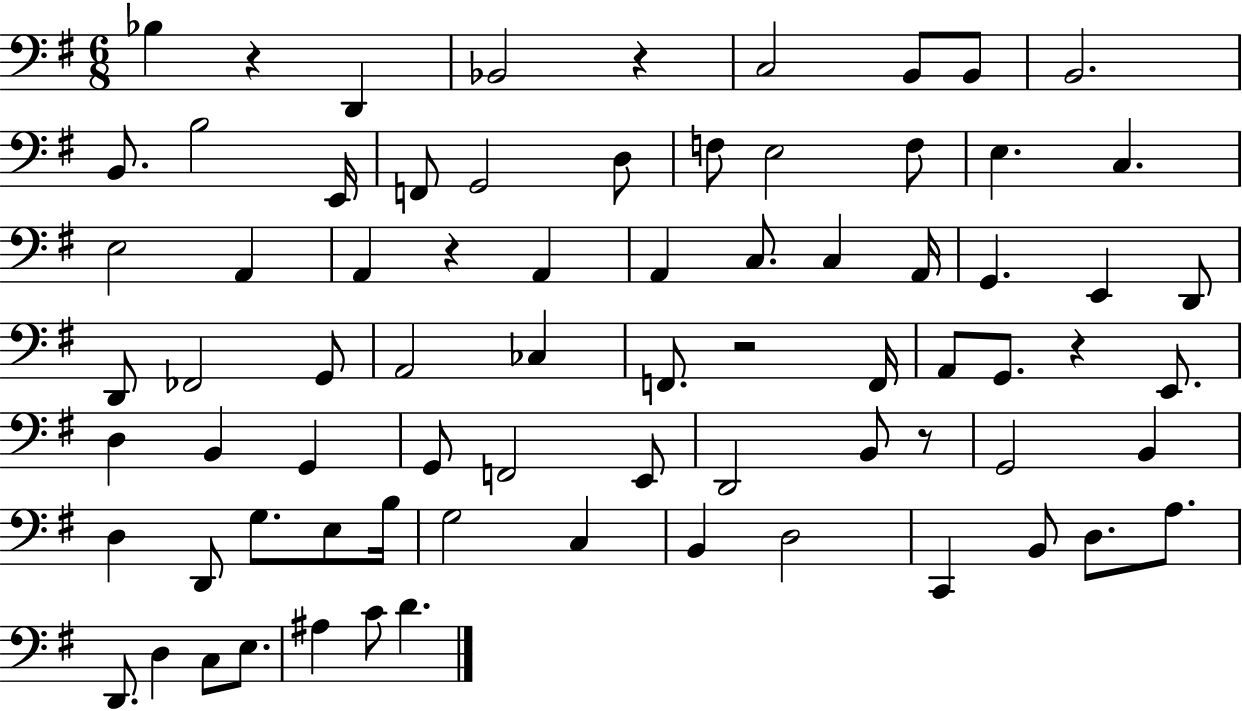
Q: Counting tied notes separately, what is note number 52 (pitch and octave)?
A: G3